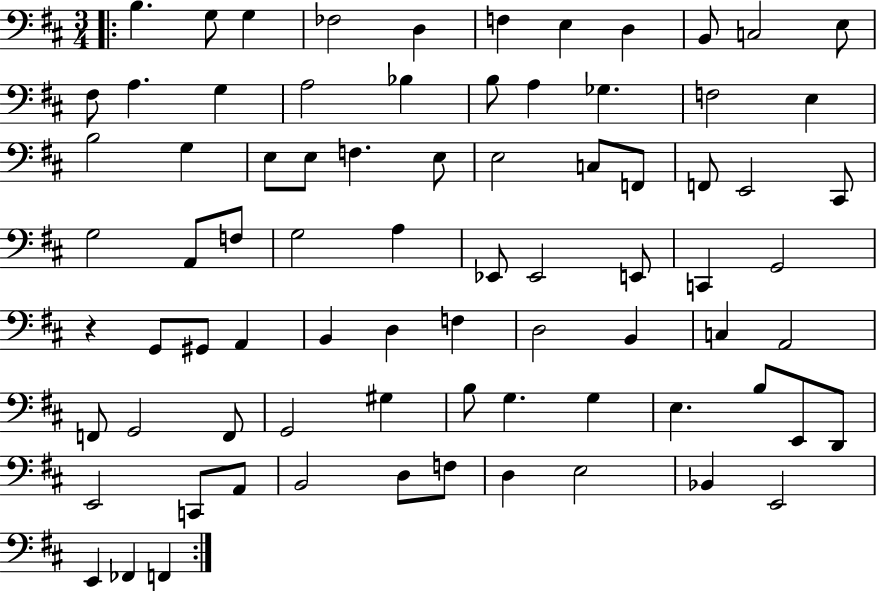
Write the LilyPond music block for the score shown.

{
  \clef bass
  \numericTimeSignature
  \time 3/4
  \key d \major
  \repeat volta 2 { \bar ".|:" b4. g8 g4 | fes2 d4 | f4 e4 d4 | b,8 c2 e8 | \break fis8 a4. g4 | a2 bes4 | b8 a4 ges4. | f2 e4 | \break b2 g4 | e8 e8 f4. e8 | e2 c8 f,8 | f,8 e,2 cis,8 | \break g2 a,8 f8 | g2 a4 | ees,8 ees,2 e,8 | c,4 g,2 | \break r4 g,8 gis,8 a,4 | b,4 d4 f4 | d2 b,4 | c4 a,2 | \break f,8 g,2 f,8 | g,2 gis4 | b8 g4. g4 | e4. b8 e,8 d,8 | \break e,2 c,8 a,8 | b,2 d8 f8 | d4 e2 | bes,4 e,2 | \break e,4 fes,4 f,4 | }
}